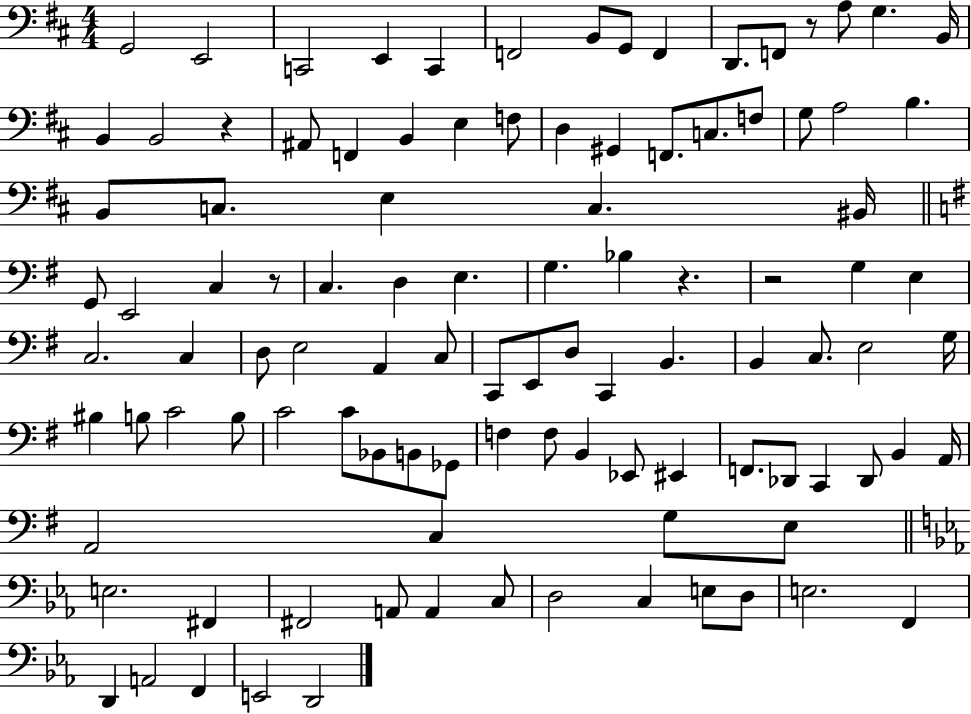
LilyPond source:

{
  \clef bass
  \numericTimeSignature
  \time 4/4
  \key d \major
  g,2 e,2 | c,2 e,4 c,4 | f,2 b,8 g,8 f,4 | d,8. f,8 r8 a8 g4. b,16 | \break b,4 b,2 r4 | ais,8 f,4 b,4 e4 f8 | d4 gis,4 f,8. c8. f8 | g8 a2 b4. | \break b,8 c8. e4 c4. bis,16 | \bar "||" \break \key g \major g,8 e,2 c4 r8 | c4. d4 e4. | g4. bes4 r4. | r2 g4 e4 | \break c2. c4 | d8 e2 a,4 c8 | c,8 e,8 d8 c,4 b,4. | b,4 c8. e2 g16 | \break bis4 b8 c'2 b8 | c'2 c'8 bes,8 b,8 ges,8 | f4 f8 b,4 ees,8 eis,4 | f,8. des,8 c,4 des,8 b,4 a,16 | \break a,2 c4 g8 e8 | \bar "||" \break \key ees \major e2. fis,4 | fis,2 a,8 a,4 c8 | d2 c4 e8 d8 | e2. f,4 | \break d,4 a,2 f,4 | e,2 d,2 | \bar "|."
}